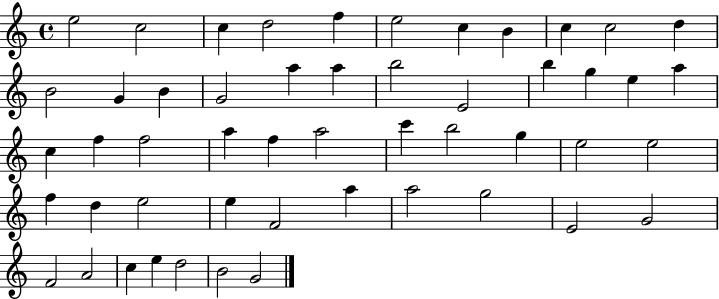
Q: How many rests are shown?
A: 0